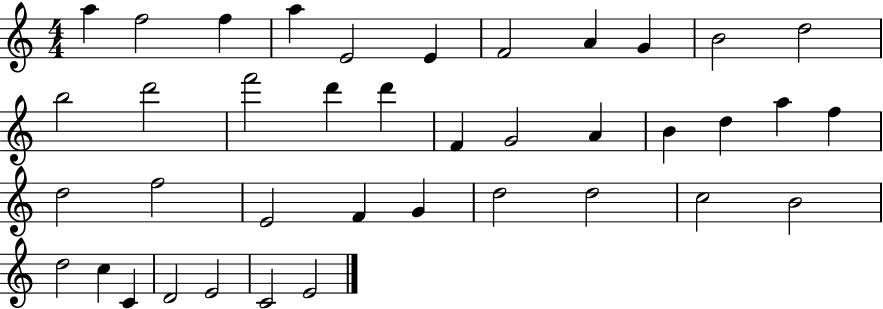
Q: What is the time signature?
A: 4/4